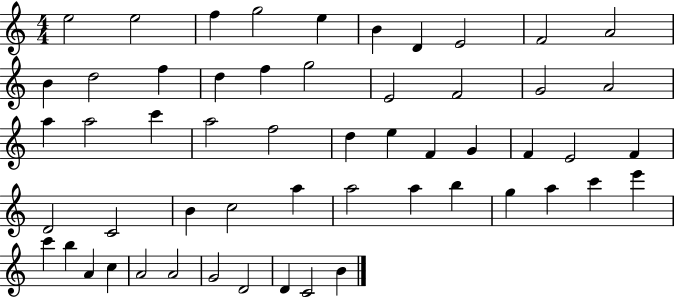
E5/h E5/h F5/q G5/h E5/q B4/q D4/q E4/h F4/h A4/h B4/q D5/h F5/q D5/q F5/q G5/h E4/h F4/h G4/h A4/h A5/q A5/h C6/q A5/h F5/h D5/q E5/q F4/q G4/q F4/q E4/h F4/q D4/h C4/h B4/q C5/h A5/q A5/h A5/q B5/q G5/q A5/q C6/q E6/q C6/q B5/q A4/q C5/q A4/h A4/h G4/h D4/h D4/q C4/h B4/q